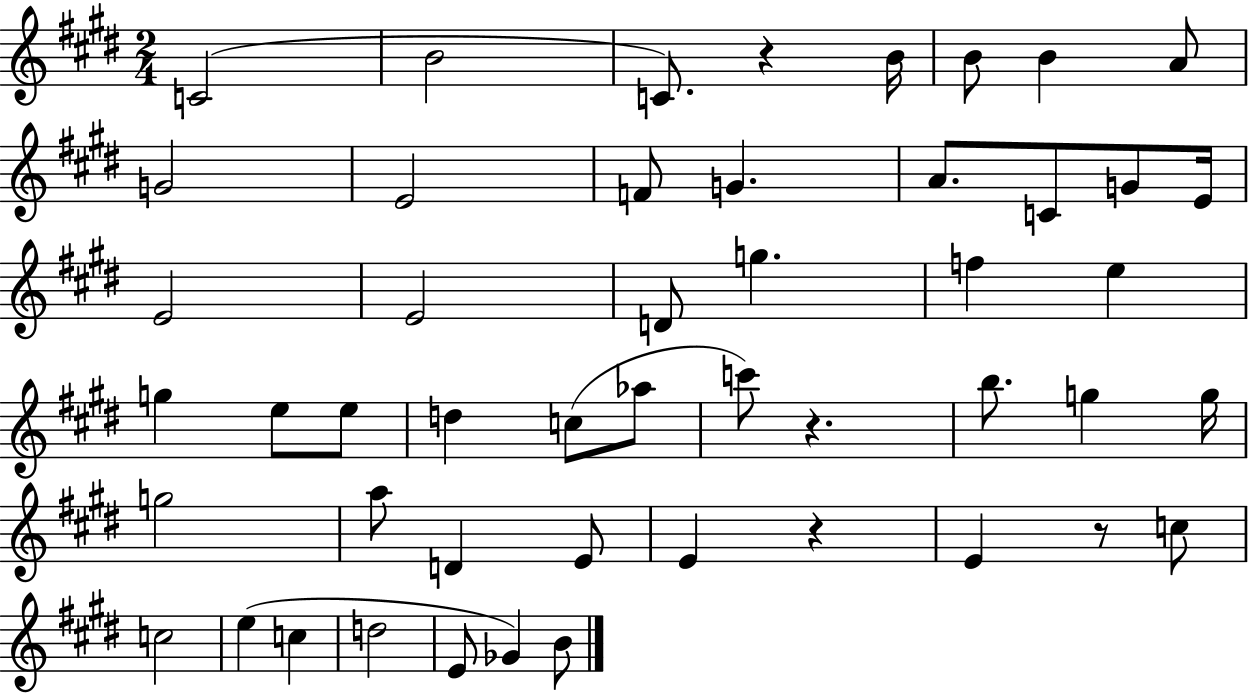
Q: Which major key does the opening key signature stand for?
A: E major